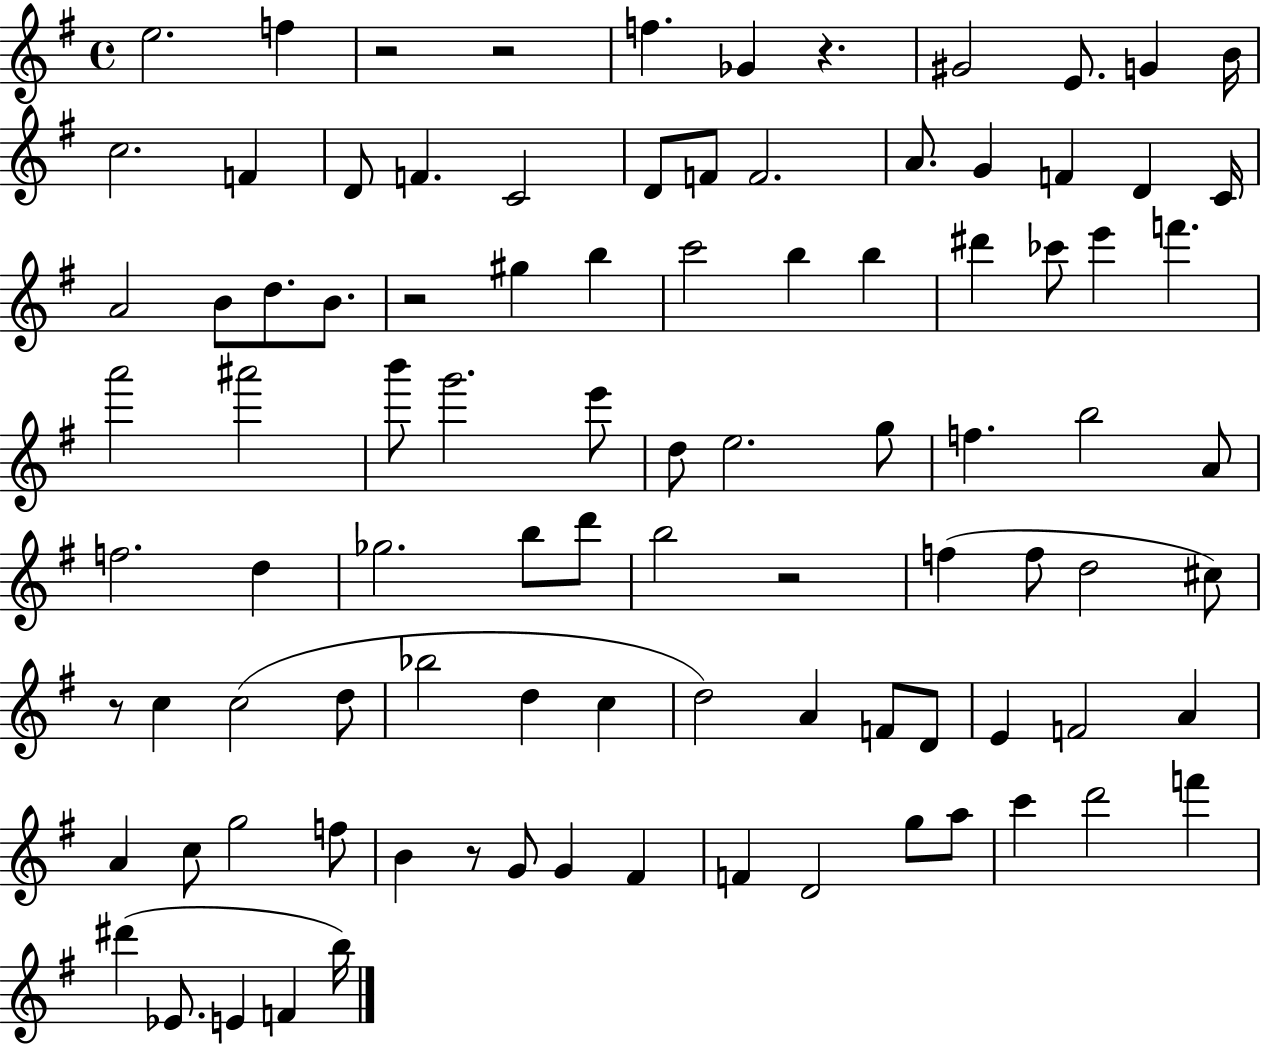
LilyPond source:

{
  \clef treble
  \time 4/4
  \defaultTimeSignature
  \key g \major
  e''2. f''4 | r2 r2 | f''4. ges'4 r4. | gis'2 e'8. g'4 b'16 | \break c''2. f'4 | d'8 f'4. c'2 | d'8 f'8 f'2. | a'8. g'4 f'4 d'4 c'16 | \break a'2 b'8 d''8. b'8. | r2 gis''4 b''4 | c'''2 b''4 b''4 | dis'''4 ces'''8 e'''4 f'''4. | \break a'''2 ais'''2 | b'''8 g'''2. e'''8 | d''8 e''2. g''8 | f''4. b''2 a'8 | \break f''2. d''4 | ges''2. b''8 d'''8 | b''2 r2 | f''4( f''8 d''2 cis''8) | \break r8 c''4 c''2( d''8 | bes''2 d''4 c''4 | d''2) a'4 f'8 d'8 | e'4 f'2 a'4 | \break a'4 c''8 g''2 f''8 | b'4 r8 g'8 g'4 fis'4 | f'4 d'2 g''8 a''8 | c'''4 d'''2 f'''4 | \break dis'''4( ees'8. e'4 f'4 b''16) | \bar "|."
}